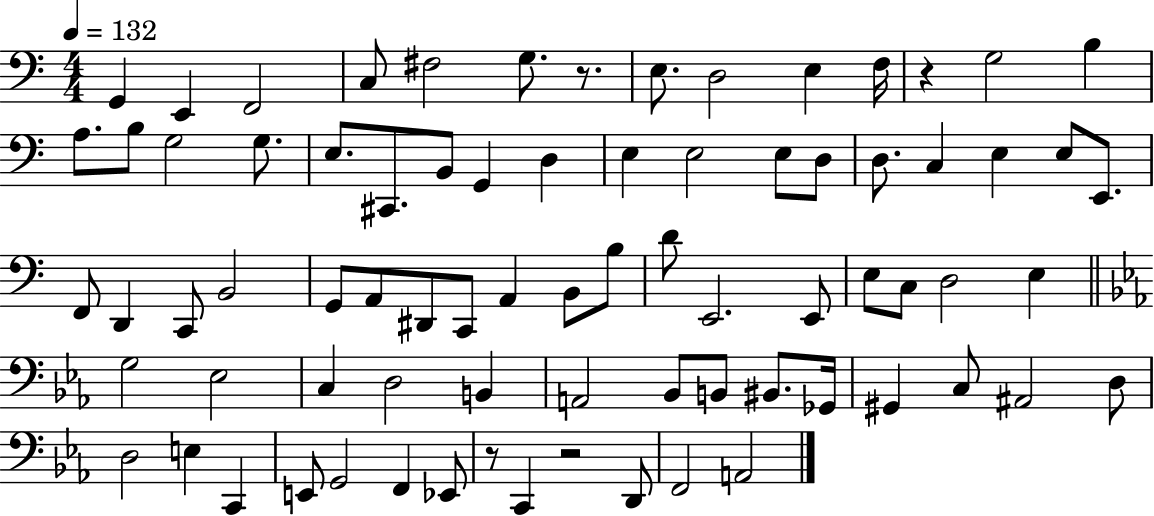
{
  \clef bass
  \numericTimeSignature
  \time 4/4
  \key c \major
  \tempo 4 = 132
  g,4 e,4 f,2 | c8 fis2 g8. r8. | e8. d2 e4 f16 | r4 g2 b4 | \break a8. b8 g2 g8. | e8. cis,8. b,8 g,4 d4 | e4 e2 e8 d8 | d8. c4 e4 e8 e,8. | \break f,8 d,4 c,8 b,2 | g,8 a,8 dis,8 c,8 a,4 b,8 b8 | d'8 e,2. e,8 | e8 c8 d2 e4 | \break \bar "||" \break \key c \minor g2 ees2 | c4 d2 b,4 | a,2 bes,8 b,8 bis,8. ges,16 | gis,4 c8 ais,2 d8 | \break d2 e4 c,4 | e,8 g,2 f,4 ees,8 | r8 c,4 r2 d,8 | f,2 a,2 | \break \bar "|."
}